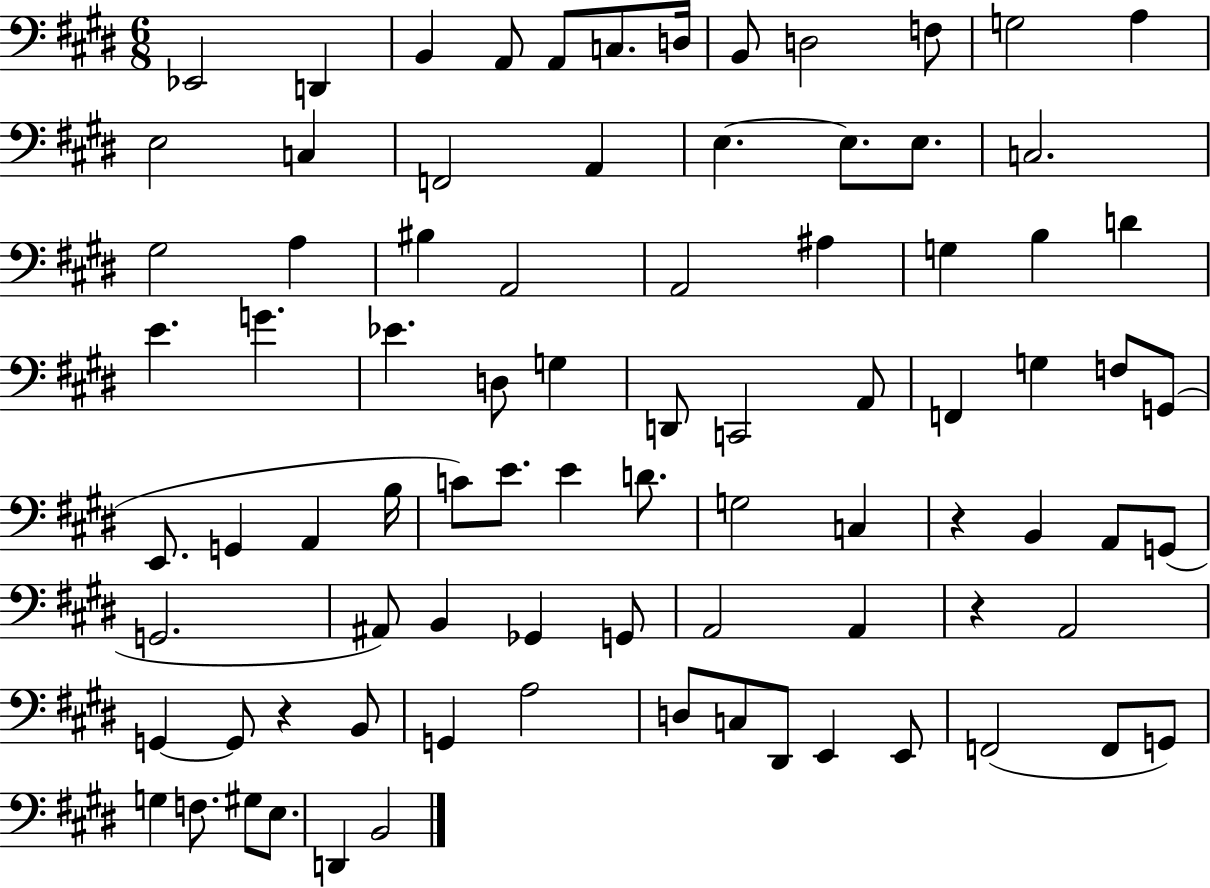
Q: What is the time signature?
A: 6/8